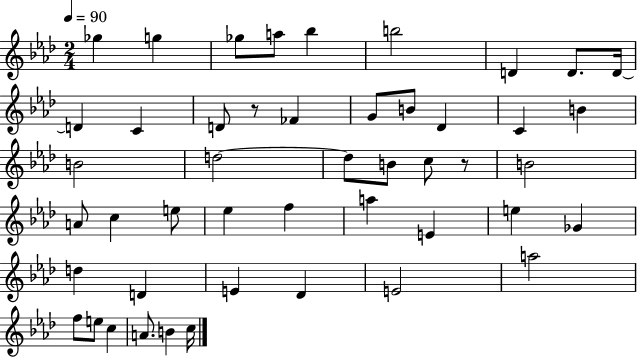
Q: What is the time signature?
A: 2/4